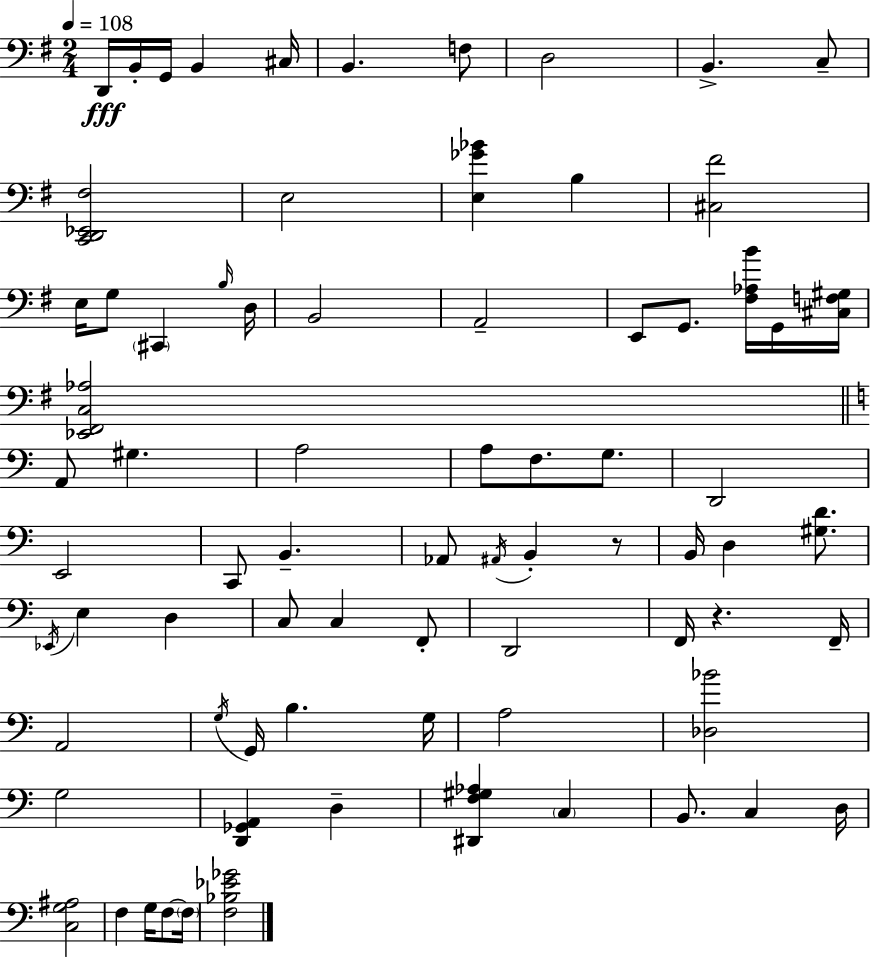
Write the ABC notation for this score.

X:1
T:
M:2/4
L:1/8
Q:1/4=108
K:Em clef=bass
!fff!D,,/2 .B,,/2 G,,/2 B,,2 ^C,/2 | B,,3 =F, | D,4 | !accent!B,,3 !tenuto!C, |
[C,,D,,_E,,F,]4 | E,4 | [E,_G_B]2 =B,2 | [^C,F]4 |
E,/2 G, ^C,,2 {B,/2} D,/2 | B,,4 | !tenuto!A,,4 | E,, G,,3/2 [F,_A,B]/2 G,,/2 [^C,=F,^G,]/2 |
[_E,,F,,C,_A,]4 ||
K:C clef=bass
A,, ^G,3 | A,4 | A, F,3/2 G,3/2 | D,,4 |
E,,4 | C,, !tenuto!B,,3 | _A,, {/^A,,/2} .B,,2 z | B,,/2 D,2 [^G,D]3/2 |
{/_E,,/2} =E,2 D,2 | C, C,2 .F,, | D,,4 | F,,/2 z3 !tenuto!F,,/2 |
A,,4 | {/G,/2} G,,/2 B,3 G,/2 | A,4 | [_D,_B]4 |
G,4 | [D,,_G,,A,,]2 !tenuto!D,2 | [^D,,F,^G,_A,]2 C,2 | B,,3/2 C,2 D,/2 |
[C,G,^A,]4 | F,2 G,/2 F,- F,/2 | [F,_B,_E_G]4 |]